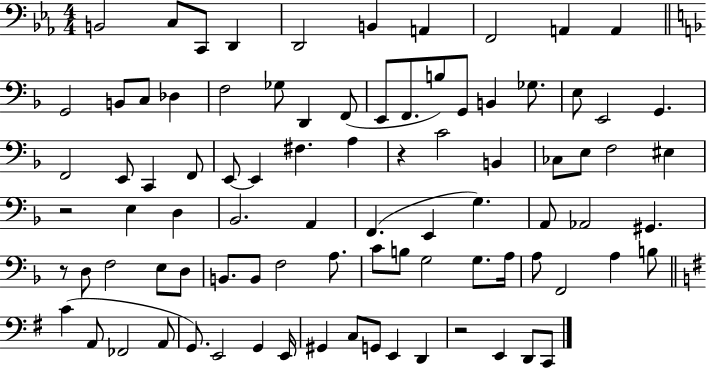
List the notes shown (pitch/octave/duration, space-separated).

B2/h C3/e C2/e D2/q D2/h B2/q A2/q F2/h A2/q A2/q G2/h B2/e C3/e Db3/q F3/h Gb3/e D2/q F2/e E2/e F2/e. B3/e G2/e B2/q Gb3/e. E3/e E2/h G2/q. F2/h E2/e C2/q F2/e E2/e E2/q F#3/q. A3/q R/q C4/h B2/q Cb3/e E3/e F3/h E#3/q R/h E3/q D3/q Bb2/h. A2/q F2/q. E2/q G3/q. A2/e Ab2/h G#2/q. R/e D3/e F3/h E3/e D3/e B2/e. B2/e F3/h A3/e. C4/e B3/e G3/h G3/e. A3/s A3/e F2/h A3/q B3/e C4/q A2/e Fb2/h A2/e G2/e. E2/h G2/q E2/s G#2/q C3/e G2/e E2/q D2/q R/h E2/q D2/e C2/e